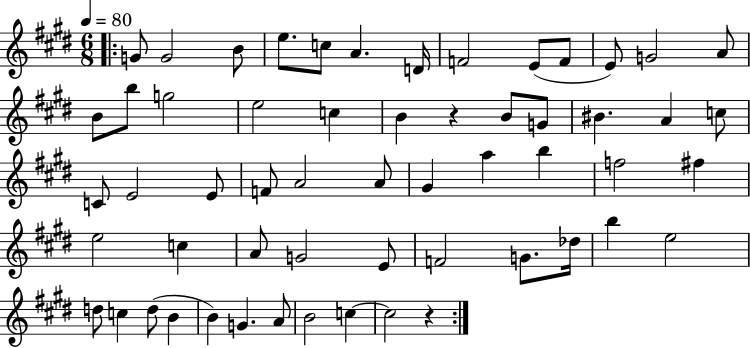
{
  \clef treble
  \numericTimeSignature
  \time 6/8
  \key e \major
  \tempo 4 = 80
  \repeat volta 2 { \bar ".|:" g'8 g'2 b'8 | e''8. c''8 a'4. d'16 | f'2 e'8( f'8 | e'8) g'2 a'8 | \break b'8 b''8 g''2 | e''2 c''4 | b'4 r4 b'8 g'8 | bis'4. a'4 c''8 | \break c'8 e'2 e'8 | f'8 a'2 a'8 | gis'4 a''4 b''4 | f''2 fis''4 | \break e''2 c''4 | a'8 g'2 e'8 | f'2 g'8. des''16 | b''4 e''2 | \break d''8 c''4 d''8( b'4 | b'4) g'4. a'8 | b'2 c''4~ | c''2 r4 | \break }
}